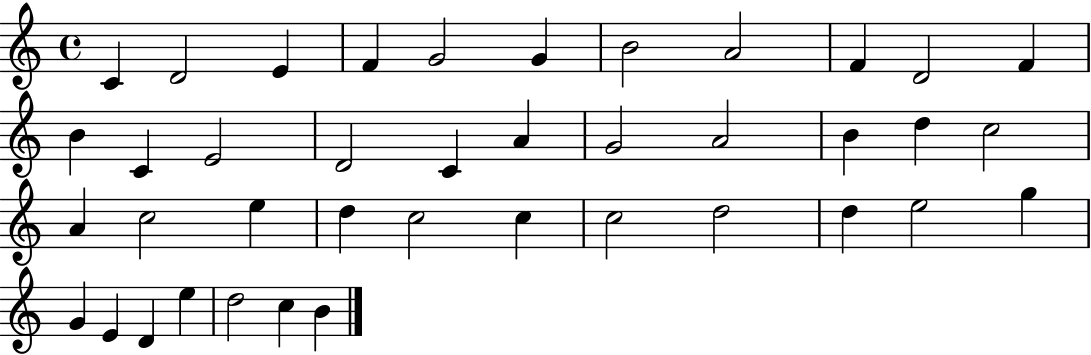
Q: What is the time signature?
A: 4/4